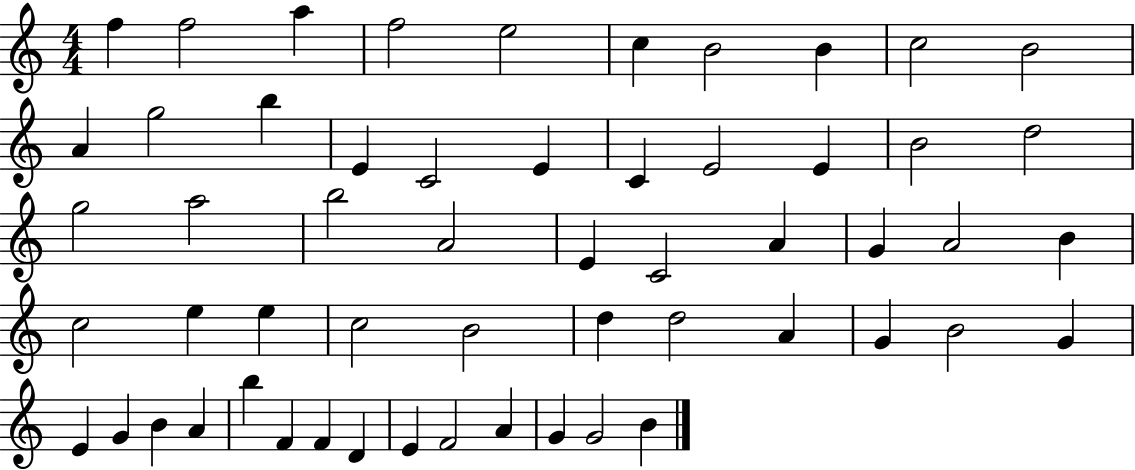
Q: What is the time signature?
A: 4/4